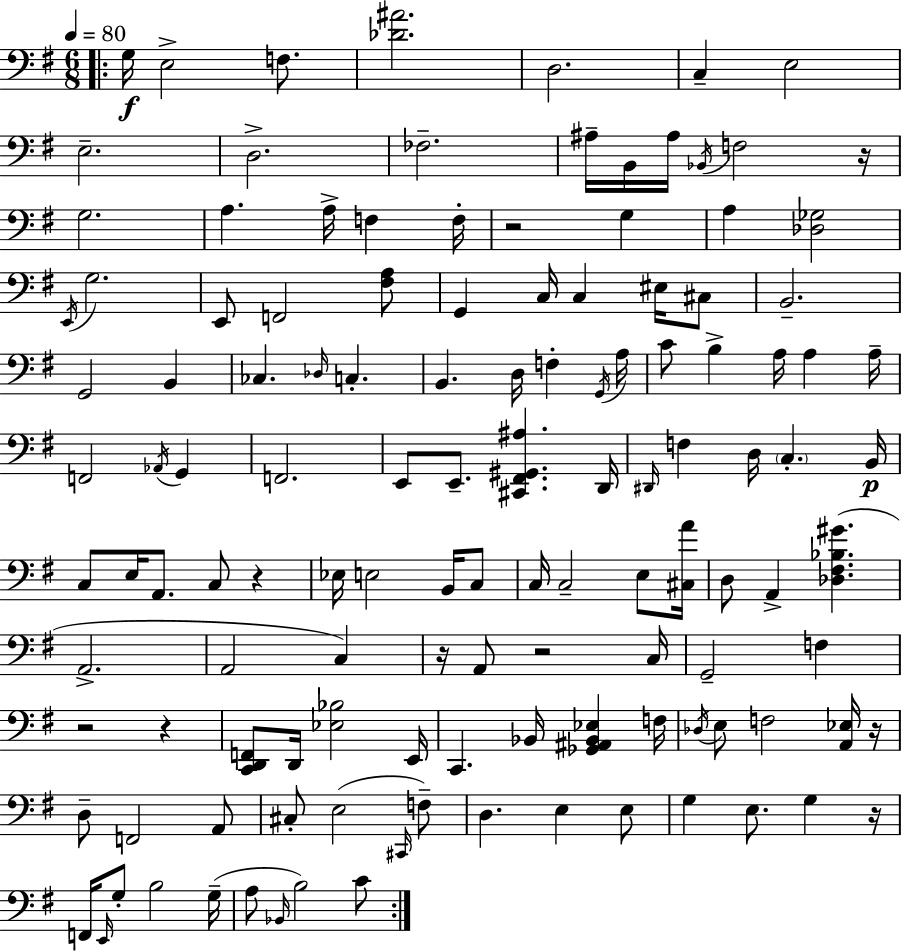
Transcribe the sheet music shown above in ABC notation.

X:1
T:
M:6/8
L:1/8
Q:1/4=80
K:Em clef=bass
|: !f!G,/2 !accent!E,4 =F,3/2 | [_D^A]6 | D,6 | !tenuto!C,2 E,4 |
!tenuto!E,6 | !accent!D,6 | !tenuto!_F,6 | !tenuto!^A,/2 B,,/2 ^A,/2 {/_B,,/2} =F,4 z/2 |
G,6 | A,3 !accent!A,/2 =F,2 .=F,/2 | z4 G,2 | A,2 [_D,_G,]4 |
{/E,,/2} G,6 | E,, =F,,4 [^F,A,] | G,,2 C,/2 C,2 ^E,/2 ^C, | !tenuto!B,,6 |
G,,4 B,,2 | _C,3 {_D,/2} .=C,3 | B,,3 D,/2 .=F,2 {/G,,/2} A,/2 | C !accent!B,2 A,/2 A,2 !tenuto!A,/2 |
=F,,4 {/_A,,/2} G,,2 | =F,,6 | E,, !tenuto!E,,3/2 [^C,,F,,^G,,^A,]3 D,,/2 | {^D,,/2} =F,2 =D,/2 .C,3 !p!B,,/2 |
C, E,/2 A,,3/2 C, z2 | _E,/2 =E,4 B,,/2 C, | C,/2 !tenuto!C,4 E, [^C,A]/2 | D, !accent!A,,2 ([_D,F,_B,^G]3 |
!accent!A,,6 | A,,4 C,2) | z/2 A,, z4 C,/2 | !tenuto!G,,4 =F,2 |
z4 z2 | [C,,D,,=F,,] D,,/2 [_E,_B,]4 =E,,/2 | C,,3 _B,,/2 [_G,,^A,,_B,,_E,]2 =F,/2 | {/_D,/2} E, =F,4 [A,,_E,]/2 z/2 |
!tenuto!D, =F,,4 A,, | .^C, (E,4 {^C,,/2} !tenuto!=F,) | D,3 E,2 E, | G,2 E,3/2 G,2 z/2 |
=F,,/2 {E,,/2} .G, B,4 (!tenuto!G,/2 | A, {_B,,/2} =B,4) C :|